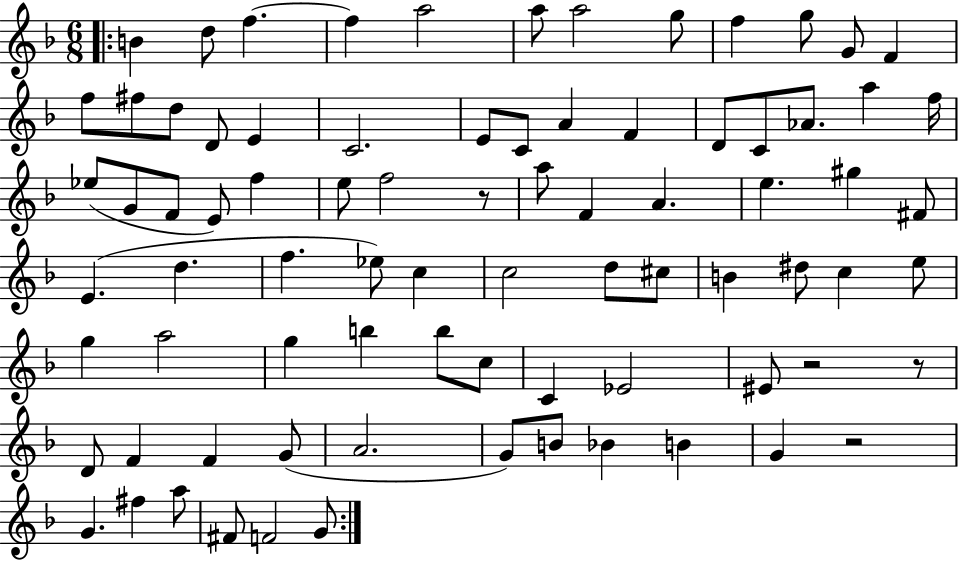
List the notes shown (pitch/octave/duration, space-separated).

B4/q D5/e F5/q. F5/q A5/h A5/e A5/h G5/e F5/q G5/e G4/e F4/q F5/e F#5/e D5/e D4/e E4/q C4/h. E4/e C4/e A4/q F4/q D4/e C4/e Ab4/e. A5/q F5/s Eb5/e G4/e F4/e E4/e F5/q E5/e F5/h R/e A5/e F4/q A4/q. E5/q. G#5/q F#4/e E4/q. D5/q. F5/q. Eb5/e C5/q C5/h D5/e C#5/e B4/q D#5/e C5/q E5/e G5/q A5/h G5/q B5/q B5/e C5/e C4/q Eb4/h E#4/e R/h R/e D4/e F4/q F4/q G4/e A4/h. G4/e B4/e Bb4/q B4/q G4/q R/h G4/q. F#5/q A5/e F#4/e F4/h G4/e